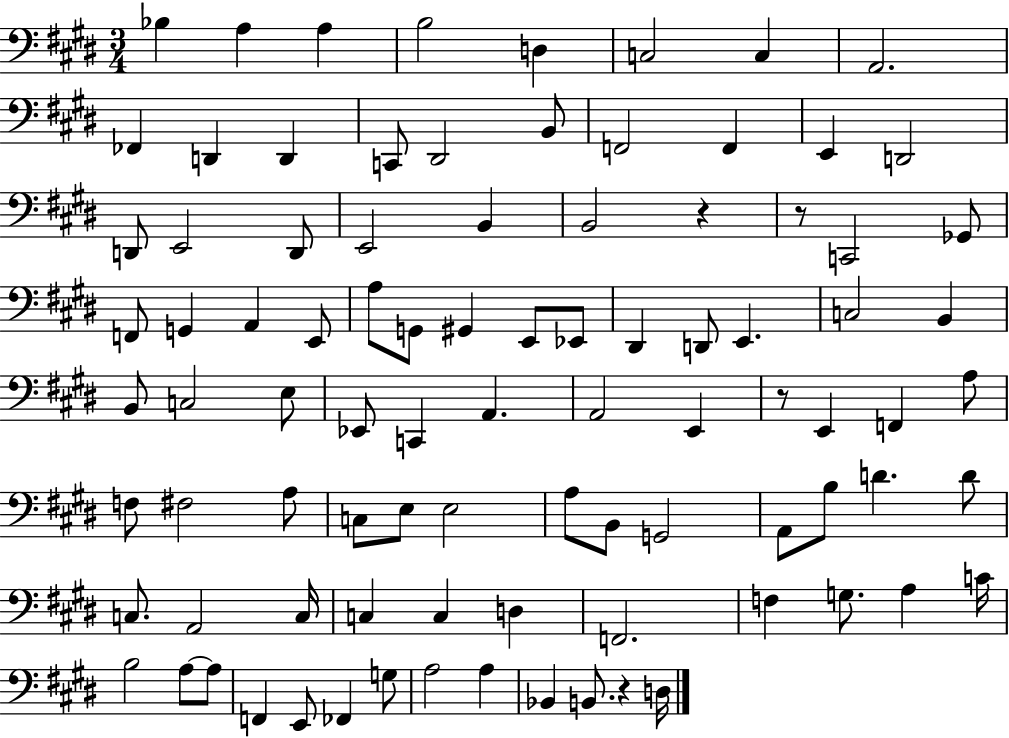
Bb3/q A3/q A3/q B3/h D3/q C3/h C3/q A2/h. Fb2/q D2/q D2/q C2/e D#2/h B2/e F2/h F2/q E2/q D2/h D2/e E2/h D2/e E2/h B2/q B2/h R/q R/e C2/h Gb2/e F2/e G2/q A2/q E2/e A3/e G2/e G#2/q E2/e Eb2/e D#2/q D2/e E2/q. C3/h B2/q B2/e C3/h E3/e Eb2/e C2/q A2/q. A2/h E2/q R/e E2/q F2/q A3/e F3/e F#3/h A3/e C3/e E3/e E3/h A3/e B2/e G2/h A2/e B3/e D4/q. D4/e C3/e. A2/h C3/s C3/q C3/q D3/q F2/h. F3/q G3/e. A3/q C4/s B3/h A3/e A3/e F2/q E2/e Fb2/q G3/e A3/h A3/q Bb2/q B2/e. R/q D3/s